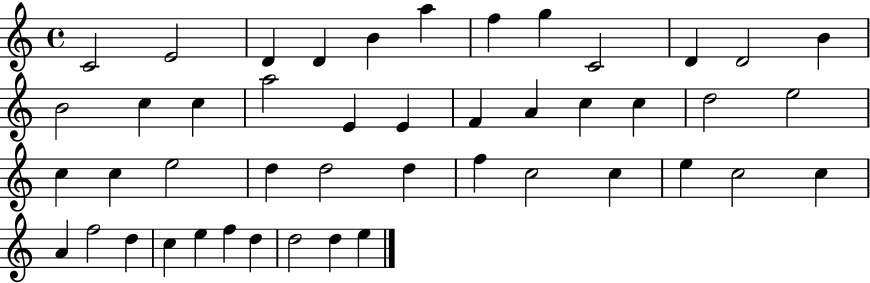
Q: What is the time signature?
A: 4/4